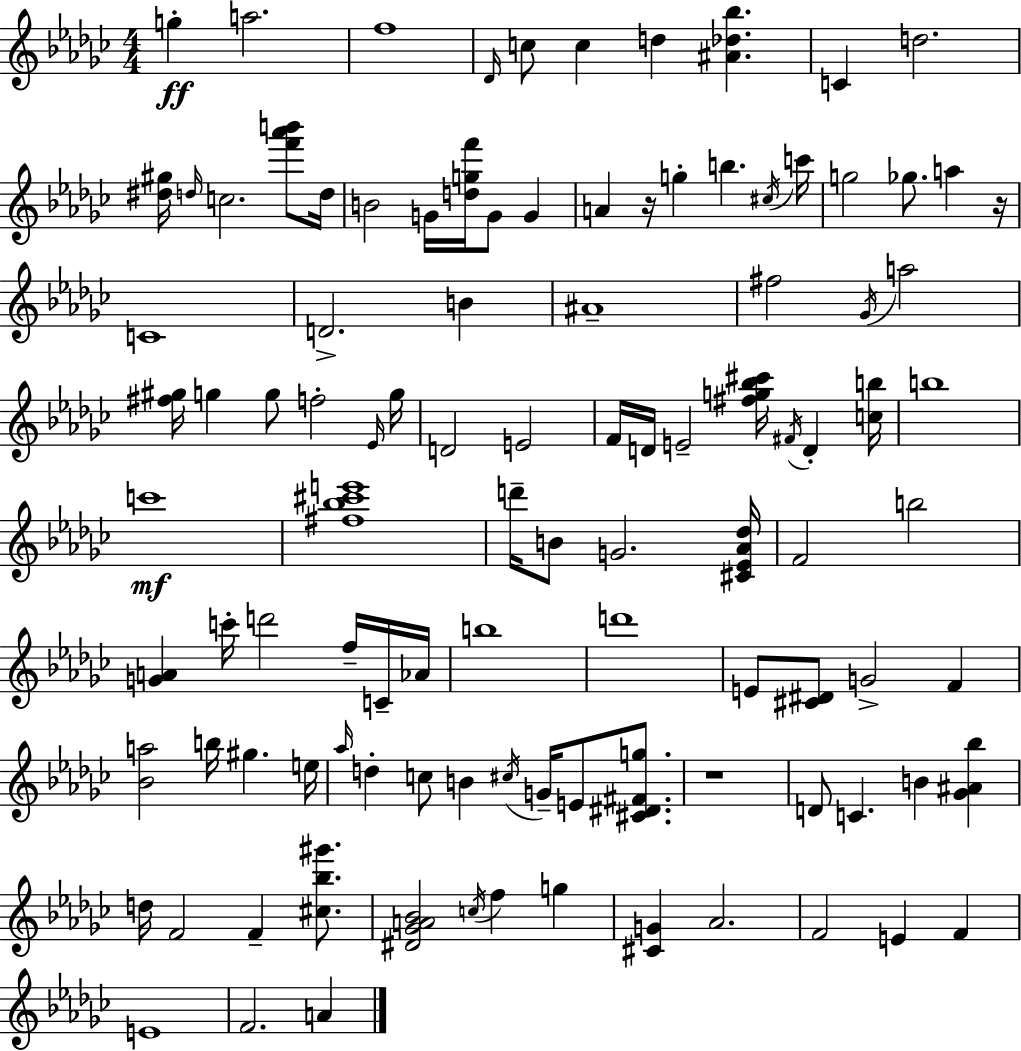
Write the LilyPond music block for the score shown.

{
  \clef treble
  \numericTimeSignature
  \time 4/4
  \key ees \minor
  g''4-.\ff a''2. | f''1 | \grace { des'16 } c''8 c''4 d''4 <ais' des'' bes''>4. | c'4 d''2. | \break <dis'' gis''>16 \grace { d''16 } c''2. <f''' aes''' b'''>8 d''16 | b'2 g'16 <d'' g'' f'''>16 g'8 g'4 | a'4 r16 g''4-. b''4. \acciaccatura { cis''16 } c'''16 | g''2 ges''8. a''4 r16 | \break c'1 | d'2.-> b'4 | ais'1-- | fis''2 \acciaccatura { ges'16 } a''2 | \break <fis'' gis''>16 g''4 g''8 f''2-. \grace { ees'16 } g''16 | d'2 e'2 | f'16 d'16 e'2-- <fis'' g'' bes'' cis'''>16 \acciaccatura { fis'16 } d'4-. <c'' b''>16 | b''1 | \break c'''1\mf | <fis'' bes'' cis''' e'''>1 | d'''16-- b'8 g'2. <cis' ees' aes' des''>16 | f'2 b''2 | \break <g' a'>4 c'''16-. d'''2 f''16-- c'16-- aes'16 | b''1 | d'''1 | e'8 <cis' dis'>8 g'2-> f'4 | \break <bes' a''>2 b''16 gis''4. e''16 | \grace { aes''16 } d''4-. c''8 b'4 \acciaccatura { cis''16 } g'16-- e'8 <cis' dis' fis' g''>8. | r1 | d'8 c'4. b'4 <ges' ais' bes''>4 | \break d''16 f'2 f'4-- <cis'' bes'' gis'''>8. | <dis' ges' a' bes'>2 \acciaccatura { c''16 } f''4 g''4 | <cis' g'>4 aes'2. | f'2 e'4 f'4 | \break e'1 | f'2. a'4 | \bar "|."
}